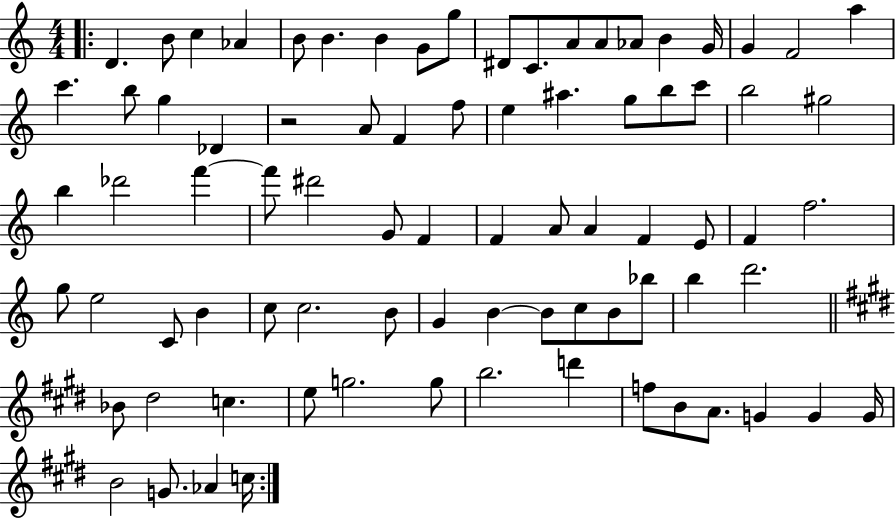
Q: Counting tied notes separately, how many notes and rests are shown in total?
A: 81